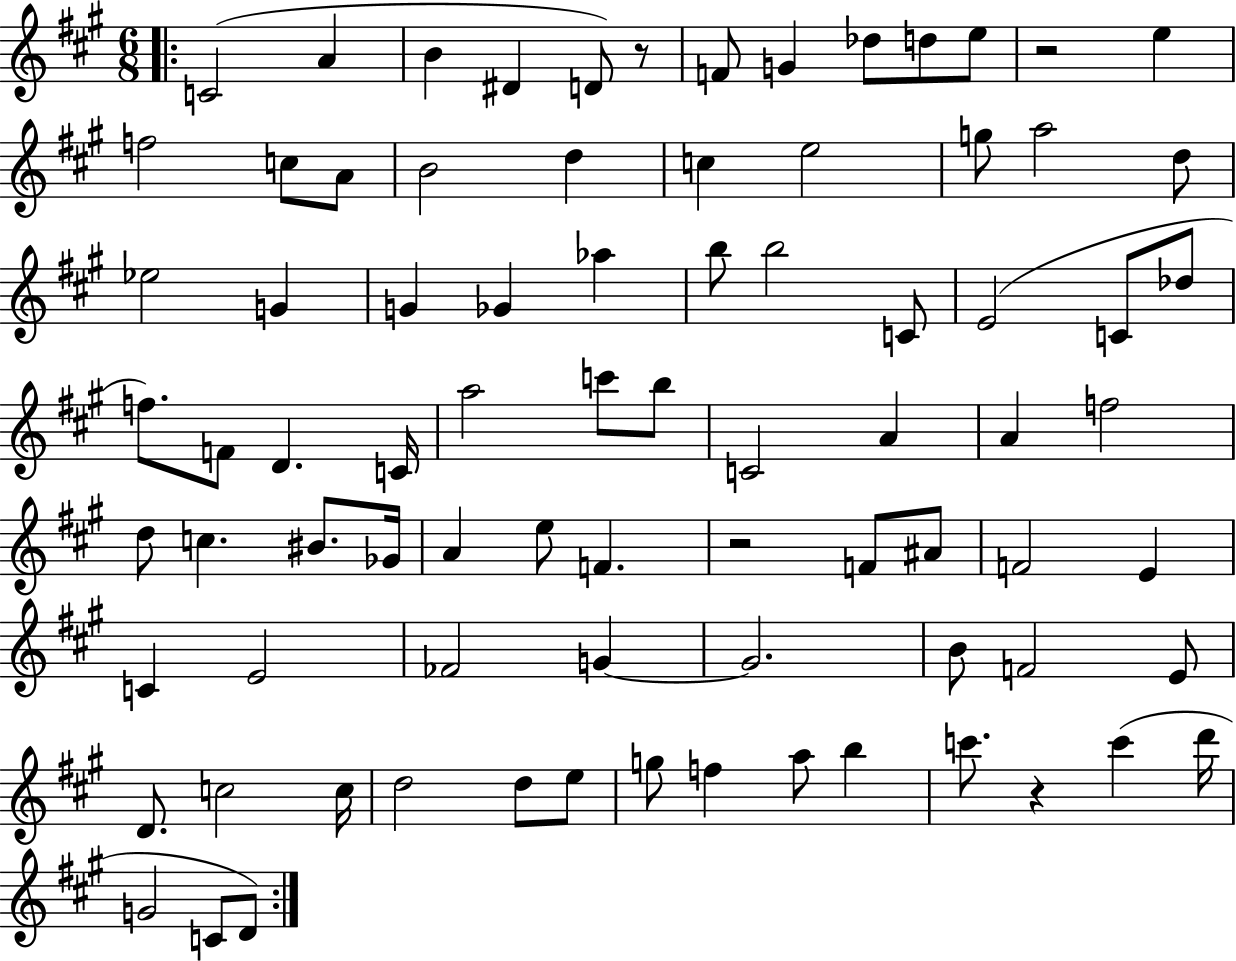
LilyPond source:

{
  \clef treble
  \numericTimeSignature
  \time 6/8
  \key a \major
  \repeat volta 2 { \bar ".|:" c'2( a'4 | b'4 dis'4 d'8) r8 | f'8 g'4 des''8 d''8 e''8 | r2 e''4 | \break f''2 c''8 a'8 | b'2 d''4 | c''4 e''2 | g''8 a''2 d''8 | \break ees''2 g'4 | g'4 ges'4 aes''4 | b''8 b''2 c'8 | e'2( c'8 des''8 | \break f''8.) f'8 d'4. c'16 | a''2 c'''8 b''8 | c'2 a'4 | a'4 f''2 | \break d''8 c''4. bis'8. ges'16 | a'4 e''8 f'4. | r2 f'8 ais'8 | f'2 e'4 | \break c'4 e'2 | fes'2 g'4~ | g'2. | b'8 f'2 e'8 | \break d'8. c''2 c''16 | d''2 d''8 e''8 | g''8 f''4 a''8 b''4 | c'''8. r4 c'''4( d'''16 | \break g'2 c'8 d'8) | }
}